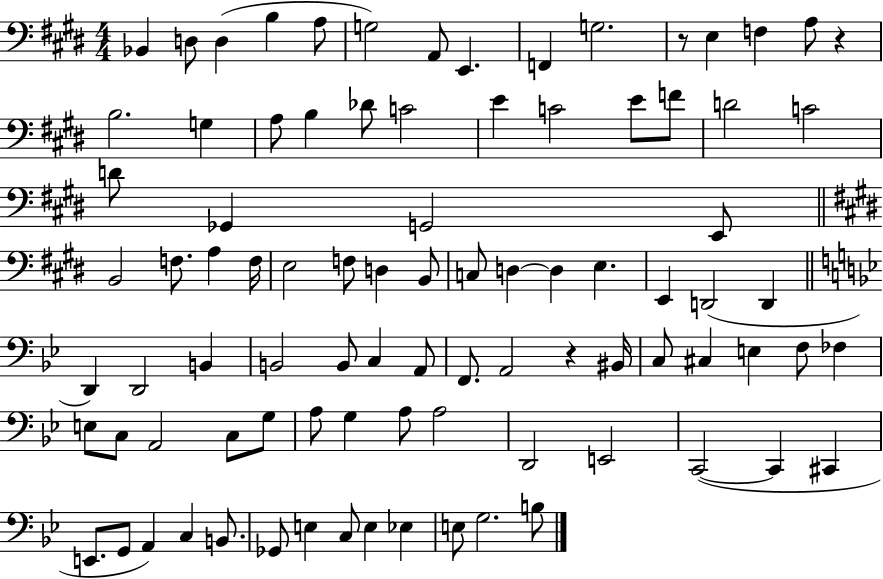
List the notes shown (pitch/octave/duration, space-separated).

Bb2/q D3/e D3/q B3/q A3/e G3/h A2/e E2/q. F2/q G3/h. R/e E3/q F3/q A3/e R/q B3/h. G3/q A3/e B3/q Db4/e C4/h E4/q C4/h E4/e F4/e D4/h C4/h D4/e Gb2/q G2/h E2/e B2/h F3/e. A3/q F3/s E3/h F3/e D3/q B2/e C3/e D3/q D3/q E3/q. E2/q D2/h D2/q D2/q D2/h B2/q B2/h B2/e C3/q A2/e F2/e. A2/h R/q B#2/s C3/e C#3/q E3/q F3/e Fb3/q E3/e C3/e A2/h C3/e G3/e A3/e G3/q A3/e A3/h D2/h E2/h C2/h C2/q C#2/q E2/e. G2/e A2/q C3/q B2/e. Gb2/e E3/q C3/e E3/q Eb3/q E3/e G3/h. B3/e